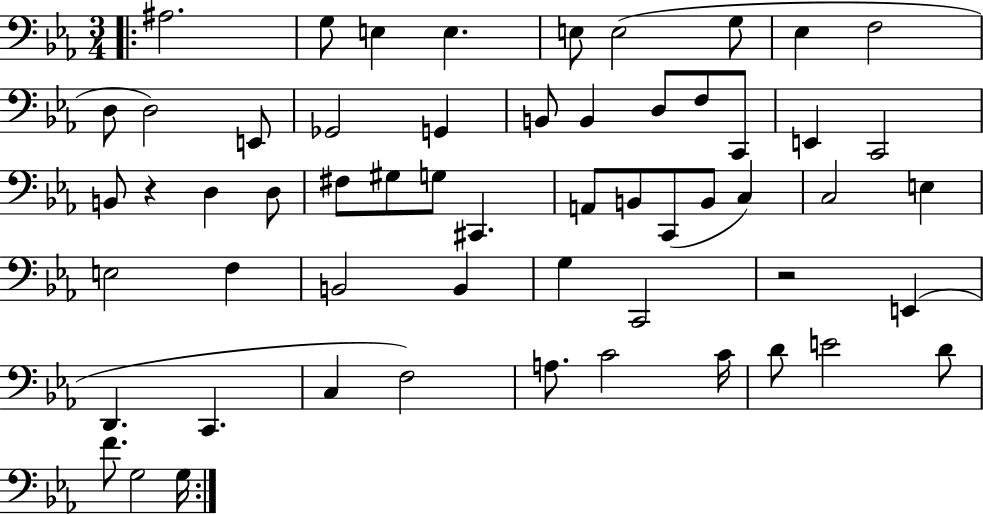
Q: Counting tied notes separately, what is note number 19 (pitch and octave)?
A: C2